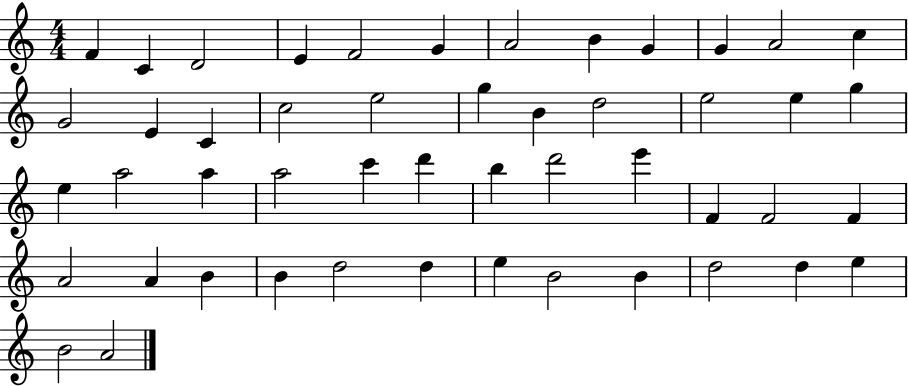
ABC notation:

X:1
T:
M:4/4
L:1/8
K:C
F2 C2 D4 | E2 F4 G2 | A4 B2 G2 | G2 A4 c2 |
G4 E2 C2 | c4 e4 | g2 B2 d4 | e4 e2 g2 |
e2 a4 a2 | a4 c'2 d'2 | b2 d'4 e'2 | F2 F4 F2 |
A4 A2 B2 | B2 d4 d2 | e2 B4 B2 | d4 d2 e2 |
B4 A4 |]